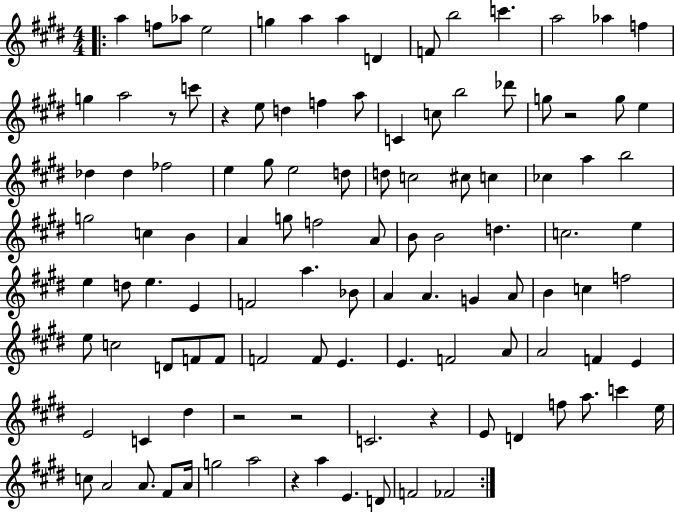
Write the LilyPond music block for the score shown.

{
  \clef treble
  \numericTimeSignature
  \time 4/4
  \key e \major
  \repeat volta 2 { \bar ".|:" a''4 f''8 aes''8 e''2 | g''4 a''4 a''4 d'4 | f'8 b''2 c'''4. | a''2 aes''4 f''4 | \break g''4 a''2 r8 c'''8 | r4 e''8 d''4 f''4 a''8 | c'4 c''8 b''2 des'''8 | g''8 r2 g''8 e''4 | \break des''4 des''4 fes''2 | e''4 gis''8 e''2 d''8 | d''8 c''2 cis''8 c''4 | ces''4 a''4 b''2 | \break g''2 c''4 b'4 | a'4 g''8 f''2 a'8 | b'8 b'2 d''4. | c''2. e''4 | \break e''4 d''8 e''4. e'4 | f'2 a''4. bes'8 | a'4 a'4. g'4 a'8 | b'4 c''4 f''2 | \break e''8 c''2 d'8 f'8 f'8 | f'2 f'8 e'4. | e'4. f'2 a'8 | a'2 f'4 e'4 | \break e'2 c'4 dis''4 | r2 r2 | c'2. r4 | e'8 d'4 f''8 a''8. c'''4 e''16 | \break c''8 a'2 a'8. fis'8 a'16 | g''2 a''2 | r4 a''4 e'4. d'8 | f'2 fes'2 | \break }
}